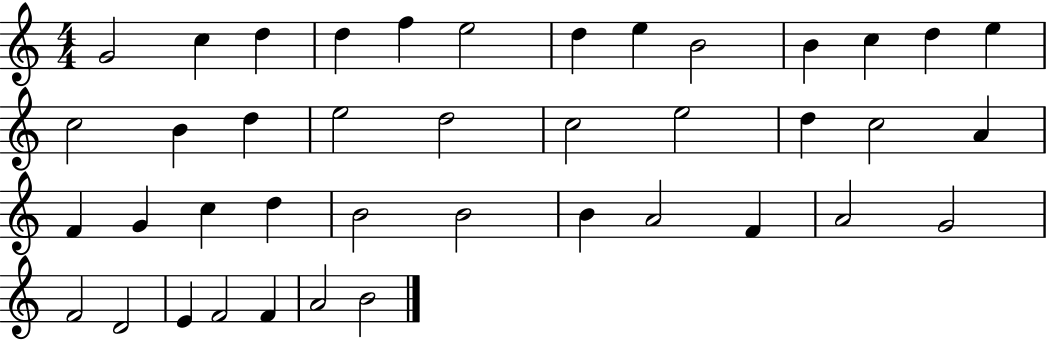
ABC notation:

X:1
T:
M:4/4
L:1/8
K:C
G4 c2 d2 | d2 f2 e4 | d2 e2 B4 | B2 c2 d2 e2 |
c4 B2 d2 | e4 d4 | c4 e4 | d2 c4 A2 |
F2 G2 c2 d2 | B4 B4 | B2 A4 F2 | A4 G4 |
F4 D4 | E2 F4 F2 | A4 B4 |]